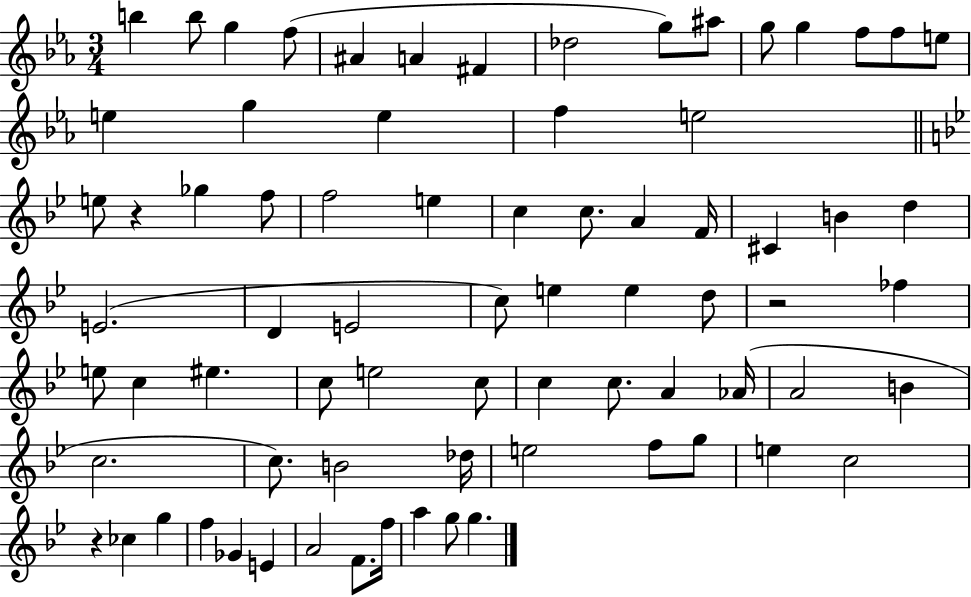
{
  \clef treble
  \numericTimeSignature
  \time 3/4
  \key ees \major
  b''4 b''8 g''4 f''8( | ais'4 a'4 fis'4 | des''2 g''8) ais''8 | g''8 g''4 f''8 f''8 e''8 | \break e''4 g''4 e''4 | f''4 e''2 | \bar "||" \break \key g \minor e''8 r4 ges''4 f''8 | f''2 e''4 | c''4 c''8. a'4 f'16 | cis'4 b'4 d''4 | \break e'2.( | d'4 e'2 | c''8) e''4 e''4 d''8 | r2 fes''4 | \break e''8 c''4 eis''4. | c''8 e''2 c''8 | c''4 c''8. a'4 aes'16( | a'2 b'4 | \break c''2. | c''8.) b'2 des''16 | e''2 f''8 g''8 | e''4 c''2 | \break r4 ces''4 g''4 | f''4 ges'4 e'4 | a'2 f'8. f''16 | a''4 g''8 g''4. | \break \bar "|."
}